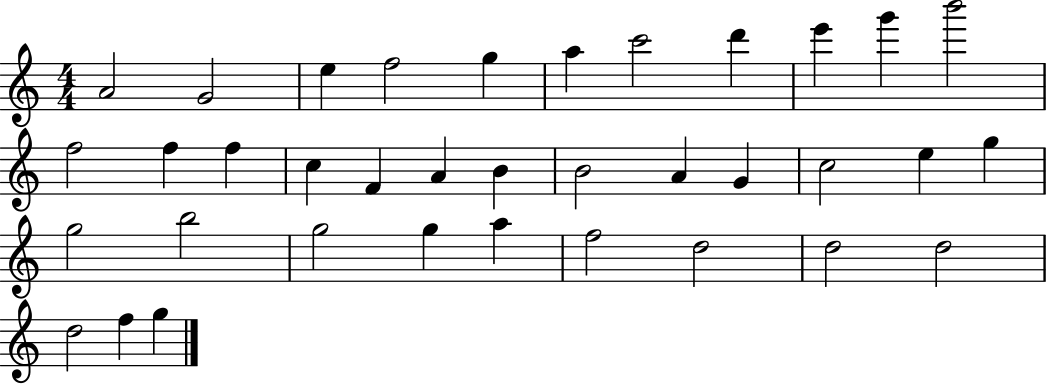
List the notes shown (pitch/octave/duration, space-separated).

A4/h G4/h E5/q F5/h G5/q A5/q C6/h D6/q E6/q G6/q B6/h F5/h F5/q F5/q C5/q F4/q A4/q B4/q B4/h A4/q G4/q C5/h E5/q G5/q G5/h B5/h G5/h G5/q A5/q F5/h D5/h D5/h D5/h D5/h F5/q G5/q